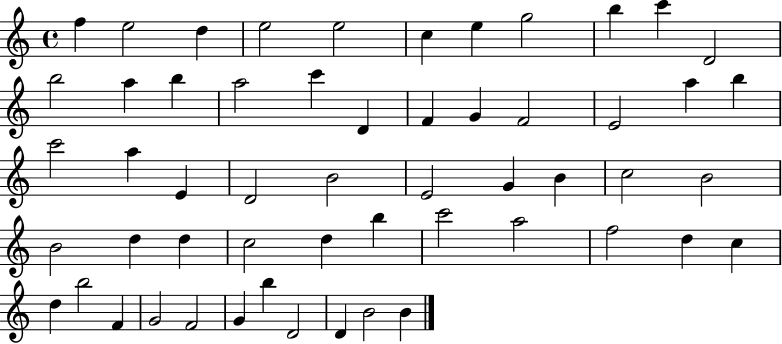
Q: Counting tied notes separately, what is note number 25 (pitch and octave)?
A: A5